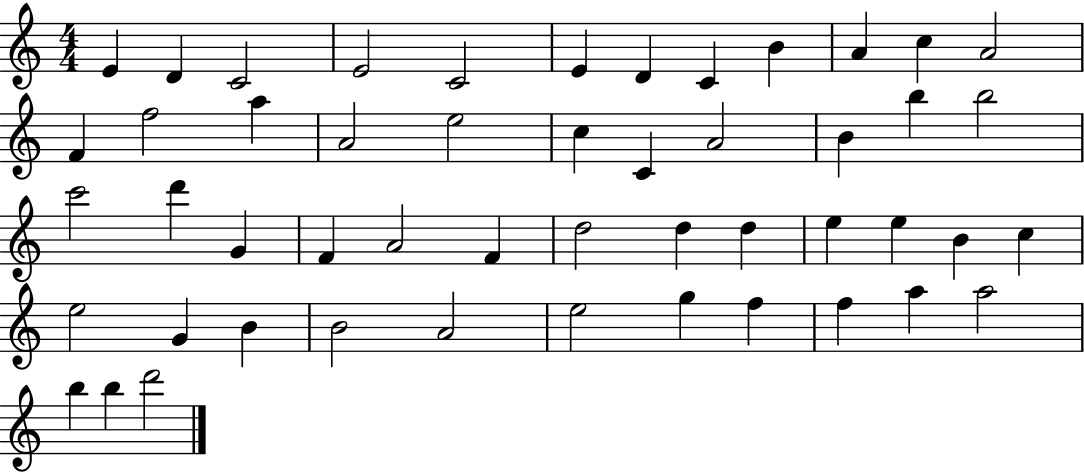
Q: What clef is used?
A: treble